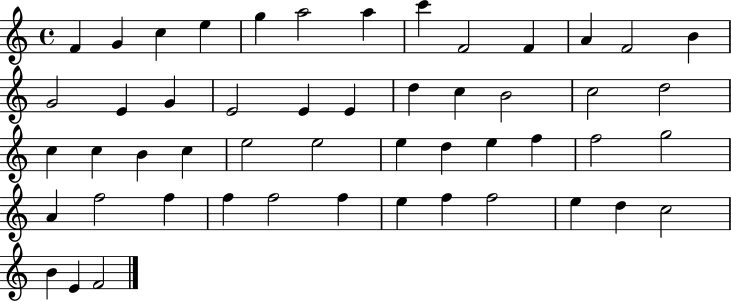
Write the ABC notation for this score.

X:1
T:
M:C
L:1/8
K:C
F2 G2 c2 e2 | g2 a4 a2 | c'2 F4 F2 | A2 F4 B2 |
G4 E2 G2 | E4 E2 E2 | d2 c2 B4 | c4 d4 |
c2 c2 B2 c2 | e4 e4 | e2 d2 e2 f2 | f4 g4 |
A2 f4 f2 | f2 f4 f2 | e2 f2 f4 | e2 d2 c4 |
B2 E2 F4 |]